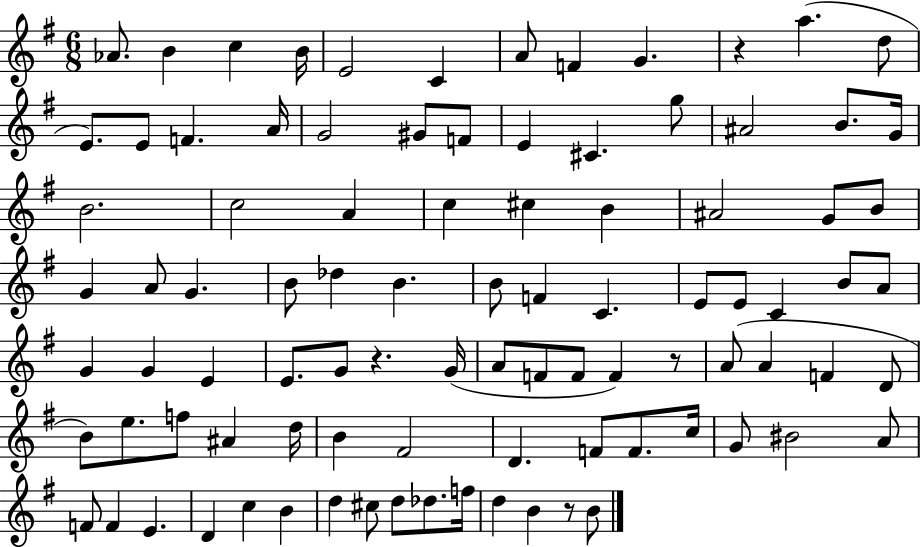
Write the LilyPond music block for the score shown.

{
  \clef treble
  \numericTimeSignature
  \time 6/8
  \key g \major
  aes'8. b'4 c''4 b'16 | e'2 c'4 | a'8 f'4 g'4. | r4 a''4.( d''8 | \break e'8.) e'8 f'4. a'16 | g'2 gis'8 f'8 | e'4 cis'4. g''8 | ais'2 b'8. g'16 | \break b'2. | c''2 a'4 | c''4 cis''4 b'4 | ais'2 g'8 b'8 | \break g'4 a'8 g'4. | b'8 des''4 b'4. | b'8 f'4 c'4. | e'8 e'8 c'4 b'8 a'8 | \break g'4 g'4 e'4 | e'8. g'8 r4. g'16( | a'8 f'8 f'8 f'4) r8 | a'8( a'4 f'4 d'8 | \break b'8) e''8. f''8 ais'4 d''16 | b'4 fis'2 | d'4. f'8 f'8. c''16 | g'8 bis'2 a'8 | \break f'8 f'4 e'4. | d'4 c''4 b'4 | d''4 cis''8 d''8 des''8. f''16 | d''4 b'4 r8 b'8 | \break \bar "|."
}